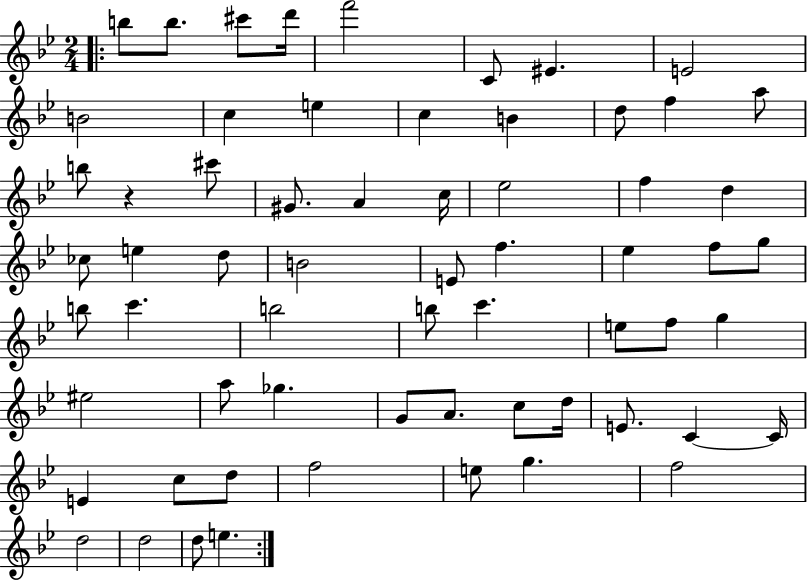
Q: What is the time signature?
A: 2/4